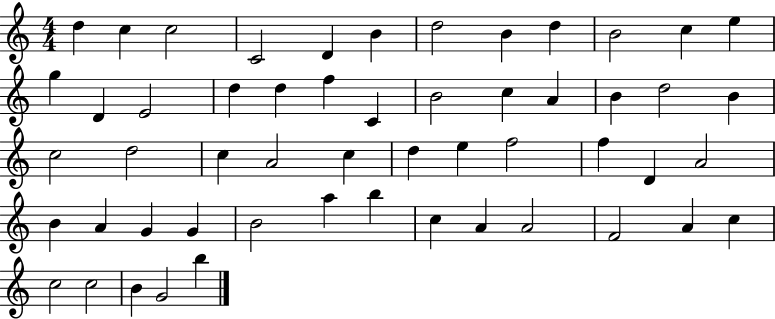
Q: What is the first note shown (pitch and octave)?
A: D5